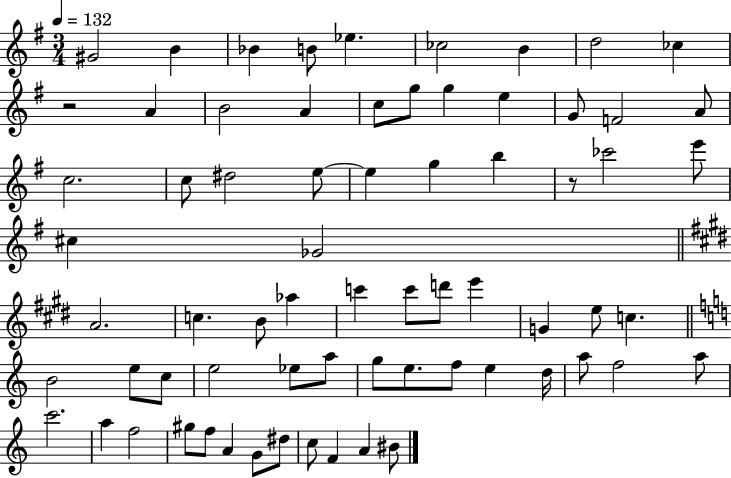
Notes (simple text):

G#4/h B4/q Bb4/q B4/e Eb5/q. Cb5/h B4/q D5/h Cb5/q R/h A4/q B4/h A4/q C5/e G5/e G5/q E5/q G4/e F4/h A4/e C5/h. C5/e D#5/h E5/e E5/q G5/q B5/q R/e Cb6/h E6/e C#5/q Gb4/h A4/h. C5/q. B4/e Ab5/q C6/q C6/e D6/e E6/q G4/q E5/e C5/q. B4/h E5/e C5/e E5/h Eb5/e A5/e G5/e E5/e. F5/e E5/q D5/s A5/e F5/h A5/e C6/h. A5/q F5/h G#5/e F5/e A4/q G4/e D#5/e C5/e F4/q A4/q B#4/e